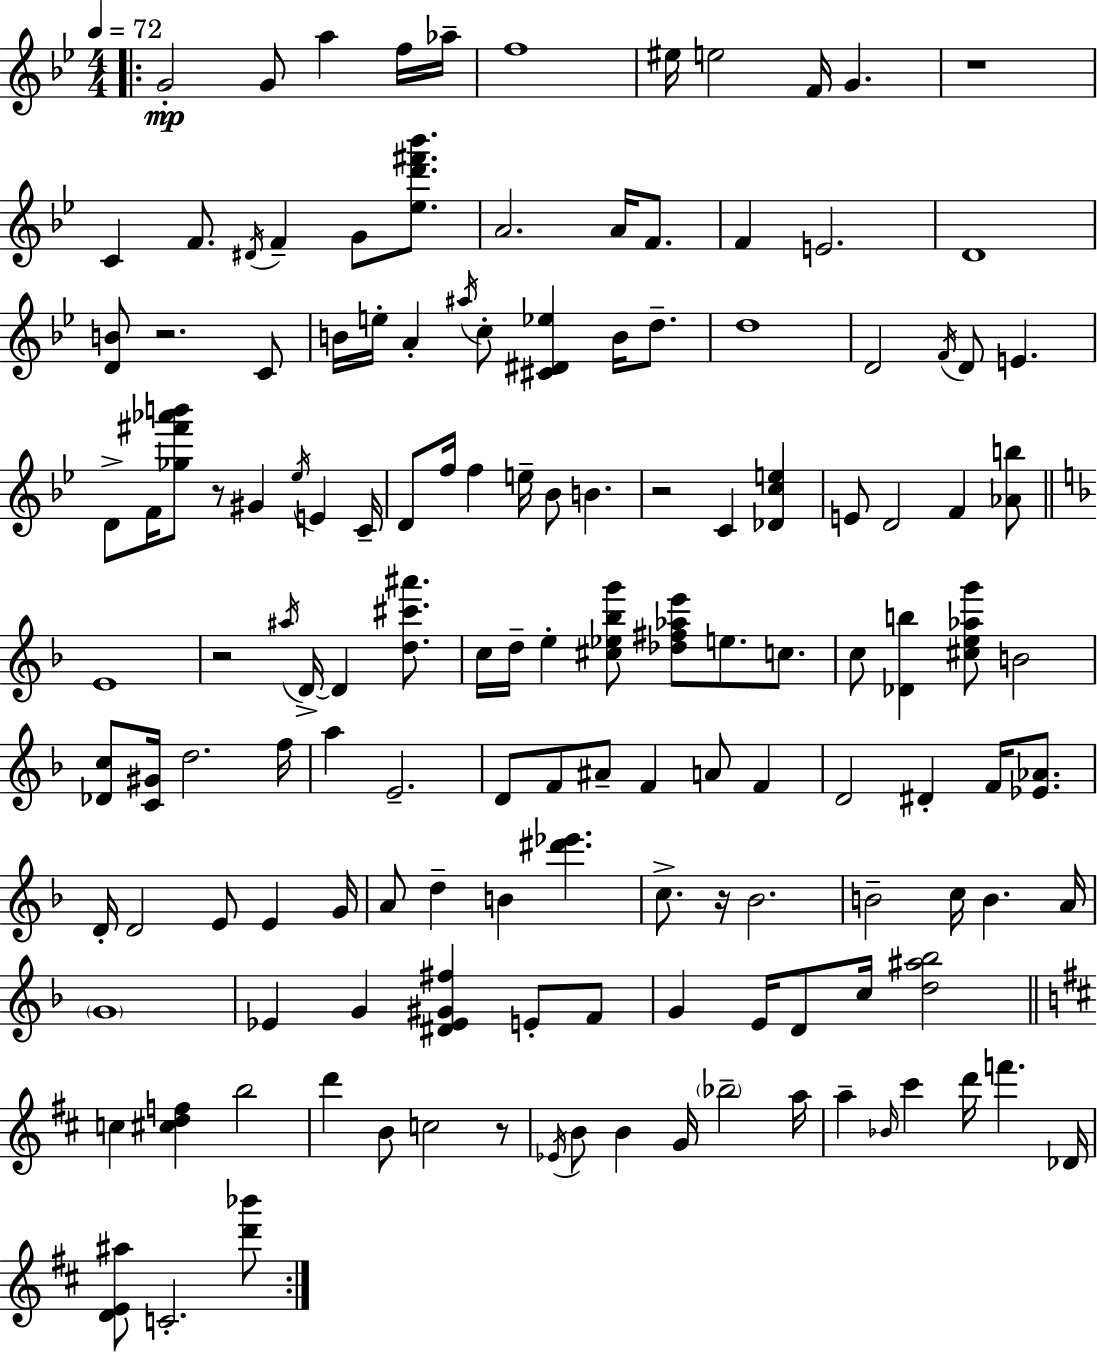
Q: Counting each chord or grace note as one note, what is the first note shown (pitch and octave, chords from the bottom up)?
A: G4